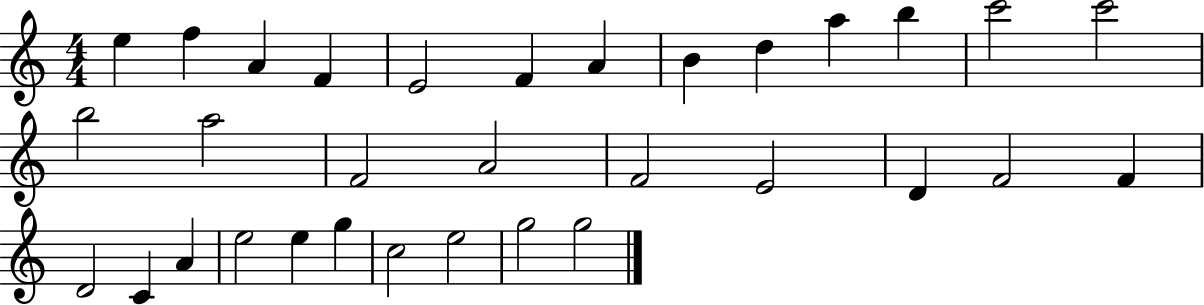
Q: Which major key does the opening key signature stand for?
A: C major